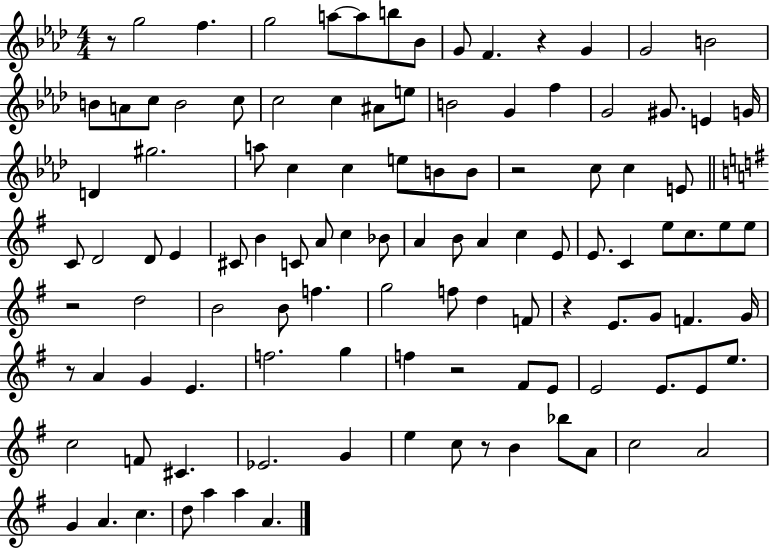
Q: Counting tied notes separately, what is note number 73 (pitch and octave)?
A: A4